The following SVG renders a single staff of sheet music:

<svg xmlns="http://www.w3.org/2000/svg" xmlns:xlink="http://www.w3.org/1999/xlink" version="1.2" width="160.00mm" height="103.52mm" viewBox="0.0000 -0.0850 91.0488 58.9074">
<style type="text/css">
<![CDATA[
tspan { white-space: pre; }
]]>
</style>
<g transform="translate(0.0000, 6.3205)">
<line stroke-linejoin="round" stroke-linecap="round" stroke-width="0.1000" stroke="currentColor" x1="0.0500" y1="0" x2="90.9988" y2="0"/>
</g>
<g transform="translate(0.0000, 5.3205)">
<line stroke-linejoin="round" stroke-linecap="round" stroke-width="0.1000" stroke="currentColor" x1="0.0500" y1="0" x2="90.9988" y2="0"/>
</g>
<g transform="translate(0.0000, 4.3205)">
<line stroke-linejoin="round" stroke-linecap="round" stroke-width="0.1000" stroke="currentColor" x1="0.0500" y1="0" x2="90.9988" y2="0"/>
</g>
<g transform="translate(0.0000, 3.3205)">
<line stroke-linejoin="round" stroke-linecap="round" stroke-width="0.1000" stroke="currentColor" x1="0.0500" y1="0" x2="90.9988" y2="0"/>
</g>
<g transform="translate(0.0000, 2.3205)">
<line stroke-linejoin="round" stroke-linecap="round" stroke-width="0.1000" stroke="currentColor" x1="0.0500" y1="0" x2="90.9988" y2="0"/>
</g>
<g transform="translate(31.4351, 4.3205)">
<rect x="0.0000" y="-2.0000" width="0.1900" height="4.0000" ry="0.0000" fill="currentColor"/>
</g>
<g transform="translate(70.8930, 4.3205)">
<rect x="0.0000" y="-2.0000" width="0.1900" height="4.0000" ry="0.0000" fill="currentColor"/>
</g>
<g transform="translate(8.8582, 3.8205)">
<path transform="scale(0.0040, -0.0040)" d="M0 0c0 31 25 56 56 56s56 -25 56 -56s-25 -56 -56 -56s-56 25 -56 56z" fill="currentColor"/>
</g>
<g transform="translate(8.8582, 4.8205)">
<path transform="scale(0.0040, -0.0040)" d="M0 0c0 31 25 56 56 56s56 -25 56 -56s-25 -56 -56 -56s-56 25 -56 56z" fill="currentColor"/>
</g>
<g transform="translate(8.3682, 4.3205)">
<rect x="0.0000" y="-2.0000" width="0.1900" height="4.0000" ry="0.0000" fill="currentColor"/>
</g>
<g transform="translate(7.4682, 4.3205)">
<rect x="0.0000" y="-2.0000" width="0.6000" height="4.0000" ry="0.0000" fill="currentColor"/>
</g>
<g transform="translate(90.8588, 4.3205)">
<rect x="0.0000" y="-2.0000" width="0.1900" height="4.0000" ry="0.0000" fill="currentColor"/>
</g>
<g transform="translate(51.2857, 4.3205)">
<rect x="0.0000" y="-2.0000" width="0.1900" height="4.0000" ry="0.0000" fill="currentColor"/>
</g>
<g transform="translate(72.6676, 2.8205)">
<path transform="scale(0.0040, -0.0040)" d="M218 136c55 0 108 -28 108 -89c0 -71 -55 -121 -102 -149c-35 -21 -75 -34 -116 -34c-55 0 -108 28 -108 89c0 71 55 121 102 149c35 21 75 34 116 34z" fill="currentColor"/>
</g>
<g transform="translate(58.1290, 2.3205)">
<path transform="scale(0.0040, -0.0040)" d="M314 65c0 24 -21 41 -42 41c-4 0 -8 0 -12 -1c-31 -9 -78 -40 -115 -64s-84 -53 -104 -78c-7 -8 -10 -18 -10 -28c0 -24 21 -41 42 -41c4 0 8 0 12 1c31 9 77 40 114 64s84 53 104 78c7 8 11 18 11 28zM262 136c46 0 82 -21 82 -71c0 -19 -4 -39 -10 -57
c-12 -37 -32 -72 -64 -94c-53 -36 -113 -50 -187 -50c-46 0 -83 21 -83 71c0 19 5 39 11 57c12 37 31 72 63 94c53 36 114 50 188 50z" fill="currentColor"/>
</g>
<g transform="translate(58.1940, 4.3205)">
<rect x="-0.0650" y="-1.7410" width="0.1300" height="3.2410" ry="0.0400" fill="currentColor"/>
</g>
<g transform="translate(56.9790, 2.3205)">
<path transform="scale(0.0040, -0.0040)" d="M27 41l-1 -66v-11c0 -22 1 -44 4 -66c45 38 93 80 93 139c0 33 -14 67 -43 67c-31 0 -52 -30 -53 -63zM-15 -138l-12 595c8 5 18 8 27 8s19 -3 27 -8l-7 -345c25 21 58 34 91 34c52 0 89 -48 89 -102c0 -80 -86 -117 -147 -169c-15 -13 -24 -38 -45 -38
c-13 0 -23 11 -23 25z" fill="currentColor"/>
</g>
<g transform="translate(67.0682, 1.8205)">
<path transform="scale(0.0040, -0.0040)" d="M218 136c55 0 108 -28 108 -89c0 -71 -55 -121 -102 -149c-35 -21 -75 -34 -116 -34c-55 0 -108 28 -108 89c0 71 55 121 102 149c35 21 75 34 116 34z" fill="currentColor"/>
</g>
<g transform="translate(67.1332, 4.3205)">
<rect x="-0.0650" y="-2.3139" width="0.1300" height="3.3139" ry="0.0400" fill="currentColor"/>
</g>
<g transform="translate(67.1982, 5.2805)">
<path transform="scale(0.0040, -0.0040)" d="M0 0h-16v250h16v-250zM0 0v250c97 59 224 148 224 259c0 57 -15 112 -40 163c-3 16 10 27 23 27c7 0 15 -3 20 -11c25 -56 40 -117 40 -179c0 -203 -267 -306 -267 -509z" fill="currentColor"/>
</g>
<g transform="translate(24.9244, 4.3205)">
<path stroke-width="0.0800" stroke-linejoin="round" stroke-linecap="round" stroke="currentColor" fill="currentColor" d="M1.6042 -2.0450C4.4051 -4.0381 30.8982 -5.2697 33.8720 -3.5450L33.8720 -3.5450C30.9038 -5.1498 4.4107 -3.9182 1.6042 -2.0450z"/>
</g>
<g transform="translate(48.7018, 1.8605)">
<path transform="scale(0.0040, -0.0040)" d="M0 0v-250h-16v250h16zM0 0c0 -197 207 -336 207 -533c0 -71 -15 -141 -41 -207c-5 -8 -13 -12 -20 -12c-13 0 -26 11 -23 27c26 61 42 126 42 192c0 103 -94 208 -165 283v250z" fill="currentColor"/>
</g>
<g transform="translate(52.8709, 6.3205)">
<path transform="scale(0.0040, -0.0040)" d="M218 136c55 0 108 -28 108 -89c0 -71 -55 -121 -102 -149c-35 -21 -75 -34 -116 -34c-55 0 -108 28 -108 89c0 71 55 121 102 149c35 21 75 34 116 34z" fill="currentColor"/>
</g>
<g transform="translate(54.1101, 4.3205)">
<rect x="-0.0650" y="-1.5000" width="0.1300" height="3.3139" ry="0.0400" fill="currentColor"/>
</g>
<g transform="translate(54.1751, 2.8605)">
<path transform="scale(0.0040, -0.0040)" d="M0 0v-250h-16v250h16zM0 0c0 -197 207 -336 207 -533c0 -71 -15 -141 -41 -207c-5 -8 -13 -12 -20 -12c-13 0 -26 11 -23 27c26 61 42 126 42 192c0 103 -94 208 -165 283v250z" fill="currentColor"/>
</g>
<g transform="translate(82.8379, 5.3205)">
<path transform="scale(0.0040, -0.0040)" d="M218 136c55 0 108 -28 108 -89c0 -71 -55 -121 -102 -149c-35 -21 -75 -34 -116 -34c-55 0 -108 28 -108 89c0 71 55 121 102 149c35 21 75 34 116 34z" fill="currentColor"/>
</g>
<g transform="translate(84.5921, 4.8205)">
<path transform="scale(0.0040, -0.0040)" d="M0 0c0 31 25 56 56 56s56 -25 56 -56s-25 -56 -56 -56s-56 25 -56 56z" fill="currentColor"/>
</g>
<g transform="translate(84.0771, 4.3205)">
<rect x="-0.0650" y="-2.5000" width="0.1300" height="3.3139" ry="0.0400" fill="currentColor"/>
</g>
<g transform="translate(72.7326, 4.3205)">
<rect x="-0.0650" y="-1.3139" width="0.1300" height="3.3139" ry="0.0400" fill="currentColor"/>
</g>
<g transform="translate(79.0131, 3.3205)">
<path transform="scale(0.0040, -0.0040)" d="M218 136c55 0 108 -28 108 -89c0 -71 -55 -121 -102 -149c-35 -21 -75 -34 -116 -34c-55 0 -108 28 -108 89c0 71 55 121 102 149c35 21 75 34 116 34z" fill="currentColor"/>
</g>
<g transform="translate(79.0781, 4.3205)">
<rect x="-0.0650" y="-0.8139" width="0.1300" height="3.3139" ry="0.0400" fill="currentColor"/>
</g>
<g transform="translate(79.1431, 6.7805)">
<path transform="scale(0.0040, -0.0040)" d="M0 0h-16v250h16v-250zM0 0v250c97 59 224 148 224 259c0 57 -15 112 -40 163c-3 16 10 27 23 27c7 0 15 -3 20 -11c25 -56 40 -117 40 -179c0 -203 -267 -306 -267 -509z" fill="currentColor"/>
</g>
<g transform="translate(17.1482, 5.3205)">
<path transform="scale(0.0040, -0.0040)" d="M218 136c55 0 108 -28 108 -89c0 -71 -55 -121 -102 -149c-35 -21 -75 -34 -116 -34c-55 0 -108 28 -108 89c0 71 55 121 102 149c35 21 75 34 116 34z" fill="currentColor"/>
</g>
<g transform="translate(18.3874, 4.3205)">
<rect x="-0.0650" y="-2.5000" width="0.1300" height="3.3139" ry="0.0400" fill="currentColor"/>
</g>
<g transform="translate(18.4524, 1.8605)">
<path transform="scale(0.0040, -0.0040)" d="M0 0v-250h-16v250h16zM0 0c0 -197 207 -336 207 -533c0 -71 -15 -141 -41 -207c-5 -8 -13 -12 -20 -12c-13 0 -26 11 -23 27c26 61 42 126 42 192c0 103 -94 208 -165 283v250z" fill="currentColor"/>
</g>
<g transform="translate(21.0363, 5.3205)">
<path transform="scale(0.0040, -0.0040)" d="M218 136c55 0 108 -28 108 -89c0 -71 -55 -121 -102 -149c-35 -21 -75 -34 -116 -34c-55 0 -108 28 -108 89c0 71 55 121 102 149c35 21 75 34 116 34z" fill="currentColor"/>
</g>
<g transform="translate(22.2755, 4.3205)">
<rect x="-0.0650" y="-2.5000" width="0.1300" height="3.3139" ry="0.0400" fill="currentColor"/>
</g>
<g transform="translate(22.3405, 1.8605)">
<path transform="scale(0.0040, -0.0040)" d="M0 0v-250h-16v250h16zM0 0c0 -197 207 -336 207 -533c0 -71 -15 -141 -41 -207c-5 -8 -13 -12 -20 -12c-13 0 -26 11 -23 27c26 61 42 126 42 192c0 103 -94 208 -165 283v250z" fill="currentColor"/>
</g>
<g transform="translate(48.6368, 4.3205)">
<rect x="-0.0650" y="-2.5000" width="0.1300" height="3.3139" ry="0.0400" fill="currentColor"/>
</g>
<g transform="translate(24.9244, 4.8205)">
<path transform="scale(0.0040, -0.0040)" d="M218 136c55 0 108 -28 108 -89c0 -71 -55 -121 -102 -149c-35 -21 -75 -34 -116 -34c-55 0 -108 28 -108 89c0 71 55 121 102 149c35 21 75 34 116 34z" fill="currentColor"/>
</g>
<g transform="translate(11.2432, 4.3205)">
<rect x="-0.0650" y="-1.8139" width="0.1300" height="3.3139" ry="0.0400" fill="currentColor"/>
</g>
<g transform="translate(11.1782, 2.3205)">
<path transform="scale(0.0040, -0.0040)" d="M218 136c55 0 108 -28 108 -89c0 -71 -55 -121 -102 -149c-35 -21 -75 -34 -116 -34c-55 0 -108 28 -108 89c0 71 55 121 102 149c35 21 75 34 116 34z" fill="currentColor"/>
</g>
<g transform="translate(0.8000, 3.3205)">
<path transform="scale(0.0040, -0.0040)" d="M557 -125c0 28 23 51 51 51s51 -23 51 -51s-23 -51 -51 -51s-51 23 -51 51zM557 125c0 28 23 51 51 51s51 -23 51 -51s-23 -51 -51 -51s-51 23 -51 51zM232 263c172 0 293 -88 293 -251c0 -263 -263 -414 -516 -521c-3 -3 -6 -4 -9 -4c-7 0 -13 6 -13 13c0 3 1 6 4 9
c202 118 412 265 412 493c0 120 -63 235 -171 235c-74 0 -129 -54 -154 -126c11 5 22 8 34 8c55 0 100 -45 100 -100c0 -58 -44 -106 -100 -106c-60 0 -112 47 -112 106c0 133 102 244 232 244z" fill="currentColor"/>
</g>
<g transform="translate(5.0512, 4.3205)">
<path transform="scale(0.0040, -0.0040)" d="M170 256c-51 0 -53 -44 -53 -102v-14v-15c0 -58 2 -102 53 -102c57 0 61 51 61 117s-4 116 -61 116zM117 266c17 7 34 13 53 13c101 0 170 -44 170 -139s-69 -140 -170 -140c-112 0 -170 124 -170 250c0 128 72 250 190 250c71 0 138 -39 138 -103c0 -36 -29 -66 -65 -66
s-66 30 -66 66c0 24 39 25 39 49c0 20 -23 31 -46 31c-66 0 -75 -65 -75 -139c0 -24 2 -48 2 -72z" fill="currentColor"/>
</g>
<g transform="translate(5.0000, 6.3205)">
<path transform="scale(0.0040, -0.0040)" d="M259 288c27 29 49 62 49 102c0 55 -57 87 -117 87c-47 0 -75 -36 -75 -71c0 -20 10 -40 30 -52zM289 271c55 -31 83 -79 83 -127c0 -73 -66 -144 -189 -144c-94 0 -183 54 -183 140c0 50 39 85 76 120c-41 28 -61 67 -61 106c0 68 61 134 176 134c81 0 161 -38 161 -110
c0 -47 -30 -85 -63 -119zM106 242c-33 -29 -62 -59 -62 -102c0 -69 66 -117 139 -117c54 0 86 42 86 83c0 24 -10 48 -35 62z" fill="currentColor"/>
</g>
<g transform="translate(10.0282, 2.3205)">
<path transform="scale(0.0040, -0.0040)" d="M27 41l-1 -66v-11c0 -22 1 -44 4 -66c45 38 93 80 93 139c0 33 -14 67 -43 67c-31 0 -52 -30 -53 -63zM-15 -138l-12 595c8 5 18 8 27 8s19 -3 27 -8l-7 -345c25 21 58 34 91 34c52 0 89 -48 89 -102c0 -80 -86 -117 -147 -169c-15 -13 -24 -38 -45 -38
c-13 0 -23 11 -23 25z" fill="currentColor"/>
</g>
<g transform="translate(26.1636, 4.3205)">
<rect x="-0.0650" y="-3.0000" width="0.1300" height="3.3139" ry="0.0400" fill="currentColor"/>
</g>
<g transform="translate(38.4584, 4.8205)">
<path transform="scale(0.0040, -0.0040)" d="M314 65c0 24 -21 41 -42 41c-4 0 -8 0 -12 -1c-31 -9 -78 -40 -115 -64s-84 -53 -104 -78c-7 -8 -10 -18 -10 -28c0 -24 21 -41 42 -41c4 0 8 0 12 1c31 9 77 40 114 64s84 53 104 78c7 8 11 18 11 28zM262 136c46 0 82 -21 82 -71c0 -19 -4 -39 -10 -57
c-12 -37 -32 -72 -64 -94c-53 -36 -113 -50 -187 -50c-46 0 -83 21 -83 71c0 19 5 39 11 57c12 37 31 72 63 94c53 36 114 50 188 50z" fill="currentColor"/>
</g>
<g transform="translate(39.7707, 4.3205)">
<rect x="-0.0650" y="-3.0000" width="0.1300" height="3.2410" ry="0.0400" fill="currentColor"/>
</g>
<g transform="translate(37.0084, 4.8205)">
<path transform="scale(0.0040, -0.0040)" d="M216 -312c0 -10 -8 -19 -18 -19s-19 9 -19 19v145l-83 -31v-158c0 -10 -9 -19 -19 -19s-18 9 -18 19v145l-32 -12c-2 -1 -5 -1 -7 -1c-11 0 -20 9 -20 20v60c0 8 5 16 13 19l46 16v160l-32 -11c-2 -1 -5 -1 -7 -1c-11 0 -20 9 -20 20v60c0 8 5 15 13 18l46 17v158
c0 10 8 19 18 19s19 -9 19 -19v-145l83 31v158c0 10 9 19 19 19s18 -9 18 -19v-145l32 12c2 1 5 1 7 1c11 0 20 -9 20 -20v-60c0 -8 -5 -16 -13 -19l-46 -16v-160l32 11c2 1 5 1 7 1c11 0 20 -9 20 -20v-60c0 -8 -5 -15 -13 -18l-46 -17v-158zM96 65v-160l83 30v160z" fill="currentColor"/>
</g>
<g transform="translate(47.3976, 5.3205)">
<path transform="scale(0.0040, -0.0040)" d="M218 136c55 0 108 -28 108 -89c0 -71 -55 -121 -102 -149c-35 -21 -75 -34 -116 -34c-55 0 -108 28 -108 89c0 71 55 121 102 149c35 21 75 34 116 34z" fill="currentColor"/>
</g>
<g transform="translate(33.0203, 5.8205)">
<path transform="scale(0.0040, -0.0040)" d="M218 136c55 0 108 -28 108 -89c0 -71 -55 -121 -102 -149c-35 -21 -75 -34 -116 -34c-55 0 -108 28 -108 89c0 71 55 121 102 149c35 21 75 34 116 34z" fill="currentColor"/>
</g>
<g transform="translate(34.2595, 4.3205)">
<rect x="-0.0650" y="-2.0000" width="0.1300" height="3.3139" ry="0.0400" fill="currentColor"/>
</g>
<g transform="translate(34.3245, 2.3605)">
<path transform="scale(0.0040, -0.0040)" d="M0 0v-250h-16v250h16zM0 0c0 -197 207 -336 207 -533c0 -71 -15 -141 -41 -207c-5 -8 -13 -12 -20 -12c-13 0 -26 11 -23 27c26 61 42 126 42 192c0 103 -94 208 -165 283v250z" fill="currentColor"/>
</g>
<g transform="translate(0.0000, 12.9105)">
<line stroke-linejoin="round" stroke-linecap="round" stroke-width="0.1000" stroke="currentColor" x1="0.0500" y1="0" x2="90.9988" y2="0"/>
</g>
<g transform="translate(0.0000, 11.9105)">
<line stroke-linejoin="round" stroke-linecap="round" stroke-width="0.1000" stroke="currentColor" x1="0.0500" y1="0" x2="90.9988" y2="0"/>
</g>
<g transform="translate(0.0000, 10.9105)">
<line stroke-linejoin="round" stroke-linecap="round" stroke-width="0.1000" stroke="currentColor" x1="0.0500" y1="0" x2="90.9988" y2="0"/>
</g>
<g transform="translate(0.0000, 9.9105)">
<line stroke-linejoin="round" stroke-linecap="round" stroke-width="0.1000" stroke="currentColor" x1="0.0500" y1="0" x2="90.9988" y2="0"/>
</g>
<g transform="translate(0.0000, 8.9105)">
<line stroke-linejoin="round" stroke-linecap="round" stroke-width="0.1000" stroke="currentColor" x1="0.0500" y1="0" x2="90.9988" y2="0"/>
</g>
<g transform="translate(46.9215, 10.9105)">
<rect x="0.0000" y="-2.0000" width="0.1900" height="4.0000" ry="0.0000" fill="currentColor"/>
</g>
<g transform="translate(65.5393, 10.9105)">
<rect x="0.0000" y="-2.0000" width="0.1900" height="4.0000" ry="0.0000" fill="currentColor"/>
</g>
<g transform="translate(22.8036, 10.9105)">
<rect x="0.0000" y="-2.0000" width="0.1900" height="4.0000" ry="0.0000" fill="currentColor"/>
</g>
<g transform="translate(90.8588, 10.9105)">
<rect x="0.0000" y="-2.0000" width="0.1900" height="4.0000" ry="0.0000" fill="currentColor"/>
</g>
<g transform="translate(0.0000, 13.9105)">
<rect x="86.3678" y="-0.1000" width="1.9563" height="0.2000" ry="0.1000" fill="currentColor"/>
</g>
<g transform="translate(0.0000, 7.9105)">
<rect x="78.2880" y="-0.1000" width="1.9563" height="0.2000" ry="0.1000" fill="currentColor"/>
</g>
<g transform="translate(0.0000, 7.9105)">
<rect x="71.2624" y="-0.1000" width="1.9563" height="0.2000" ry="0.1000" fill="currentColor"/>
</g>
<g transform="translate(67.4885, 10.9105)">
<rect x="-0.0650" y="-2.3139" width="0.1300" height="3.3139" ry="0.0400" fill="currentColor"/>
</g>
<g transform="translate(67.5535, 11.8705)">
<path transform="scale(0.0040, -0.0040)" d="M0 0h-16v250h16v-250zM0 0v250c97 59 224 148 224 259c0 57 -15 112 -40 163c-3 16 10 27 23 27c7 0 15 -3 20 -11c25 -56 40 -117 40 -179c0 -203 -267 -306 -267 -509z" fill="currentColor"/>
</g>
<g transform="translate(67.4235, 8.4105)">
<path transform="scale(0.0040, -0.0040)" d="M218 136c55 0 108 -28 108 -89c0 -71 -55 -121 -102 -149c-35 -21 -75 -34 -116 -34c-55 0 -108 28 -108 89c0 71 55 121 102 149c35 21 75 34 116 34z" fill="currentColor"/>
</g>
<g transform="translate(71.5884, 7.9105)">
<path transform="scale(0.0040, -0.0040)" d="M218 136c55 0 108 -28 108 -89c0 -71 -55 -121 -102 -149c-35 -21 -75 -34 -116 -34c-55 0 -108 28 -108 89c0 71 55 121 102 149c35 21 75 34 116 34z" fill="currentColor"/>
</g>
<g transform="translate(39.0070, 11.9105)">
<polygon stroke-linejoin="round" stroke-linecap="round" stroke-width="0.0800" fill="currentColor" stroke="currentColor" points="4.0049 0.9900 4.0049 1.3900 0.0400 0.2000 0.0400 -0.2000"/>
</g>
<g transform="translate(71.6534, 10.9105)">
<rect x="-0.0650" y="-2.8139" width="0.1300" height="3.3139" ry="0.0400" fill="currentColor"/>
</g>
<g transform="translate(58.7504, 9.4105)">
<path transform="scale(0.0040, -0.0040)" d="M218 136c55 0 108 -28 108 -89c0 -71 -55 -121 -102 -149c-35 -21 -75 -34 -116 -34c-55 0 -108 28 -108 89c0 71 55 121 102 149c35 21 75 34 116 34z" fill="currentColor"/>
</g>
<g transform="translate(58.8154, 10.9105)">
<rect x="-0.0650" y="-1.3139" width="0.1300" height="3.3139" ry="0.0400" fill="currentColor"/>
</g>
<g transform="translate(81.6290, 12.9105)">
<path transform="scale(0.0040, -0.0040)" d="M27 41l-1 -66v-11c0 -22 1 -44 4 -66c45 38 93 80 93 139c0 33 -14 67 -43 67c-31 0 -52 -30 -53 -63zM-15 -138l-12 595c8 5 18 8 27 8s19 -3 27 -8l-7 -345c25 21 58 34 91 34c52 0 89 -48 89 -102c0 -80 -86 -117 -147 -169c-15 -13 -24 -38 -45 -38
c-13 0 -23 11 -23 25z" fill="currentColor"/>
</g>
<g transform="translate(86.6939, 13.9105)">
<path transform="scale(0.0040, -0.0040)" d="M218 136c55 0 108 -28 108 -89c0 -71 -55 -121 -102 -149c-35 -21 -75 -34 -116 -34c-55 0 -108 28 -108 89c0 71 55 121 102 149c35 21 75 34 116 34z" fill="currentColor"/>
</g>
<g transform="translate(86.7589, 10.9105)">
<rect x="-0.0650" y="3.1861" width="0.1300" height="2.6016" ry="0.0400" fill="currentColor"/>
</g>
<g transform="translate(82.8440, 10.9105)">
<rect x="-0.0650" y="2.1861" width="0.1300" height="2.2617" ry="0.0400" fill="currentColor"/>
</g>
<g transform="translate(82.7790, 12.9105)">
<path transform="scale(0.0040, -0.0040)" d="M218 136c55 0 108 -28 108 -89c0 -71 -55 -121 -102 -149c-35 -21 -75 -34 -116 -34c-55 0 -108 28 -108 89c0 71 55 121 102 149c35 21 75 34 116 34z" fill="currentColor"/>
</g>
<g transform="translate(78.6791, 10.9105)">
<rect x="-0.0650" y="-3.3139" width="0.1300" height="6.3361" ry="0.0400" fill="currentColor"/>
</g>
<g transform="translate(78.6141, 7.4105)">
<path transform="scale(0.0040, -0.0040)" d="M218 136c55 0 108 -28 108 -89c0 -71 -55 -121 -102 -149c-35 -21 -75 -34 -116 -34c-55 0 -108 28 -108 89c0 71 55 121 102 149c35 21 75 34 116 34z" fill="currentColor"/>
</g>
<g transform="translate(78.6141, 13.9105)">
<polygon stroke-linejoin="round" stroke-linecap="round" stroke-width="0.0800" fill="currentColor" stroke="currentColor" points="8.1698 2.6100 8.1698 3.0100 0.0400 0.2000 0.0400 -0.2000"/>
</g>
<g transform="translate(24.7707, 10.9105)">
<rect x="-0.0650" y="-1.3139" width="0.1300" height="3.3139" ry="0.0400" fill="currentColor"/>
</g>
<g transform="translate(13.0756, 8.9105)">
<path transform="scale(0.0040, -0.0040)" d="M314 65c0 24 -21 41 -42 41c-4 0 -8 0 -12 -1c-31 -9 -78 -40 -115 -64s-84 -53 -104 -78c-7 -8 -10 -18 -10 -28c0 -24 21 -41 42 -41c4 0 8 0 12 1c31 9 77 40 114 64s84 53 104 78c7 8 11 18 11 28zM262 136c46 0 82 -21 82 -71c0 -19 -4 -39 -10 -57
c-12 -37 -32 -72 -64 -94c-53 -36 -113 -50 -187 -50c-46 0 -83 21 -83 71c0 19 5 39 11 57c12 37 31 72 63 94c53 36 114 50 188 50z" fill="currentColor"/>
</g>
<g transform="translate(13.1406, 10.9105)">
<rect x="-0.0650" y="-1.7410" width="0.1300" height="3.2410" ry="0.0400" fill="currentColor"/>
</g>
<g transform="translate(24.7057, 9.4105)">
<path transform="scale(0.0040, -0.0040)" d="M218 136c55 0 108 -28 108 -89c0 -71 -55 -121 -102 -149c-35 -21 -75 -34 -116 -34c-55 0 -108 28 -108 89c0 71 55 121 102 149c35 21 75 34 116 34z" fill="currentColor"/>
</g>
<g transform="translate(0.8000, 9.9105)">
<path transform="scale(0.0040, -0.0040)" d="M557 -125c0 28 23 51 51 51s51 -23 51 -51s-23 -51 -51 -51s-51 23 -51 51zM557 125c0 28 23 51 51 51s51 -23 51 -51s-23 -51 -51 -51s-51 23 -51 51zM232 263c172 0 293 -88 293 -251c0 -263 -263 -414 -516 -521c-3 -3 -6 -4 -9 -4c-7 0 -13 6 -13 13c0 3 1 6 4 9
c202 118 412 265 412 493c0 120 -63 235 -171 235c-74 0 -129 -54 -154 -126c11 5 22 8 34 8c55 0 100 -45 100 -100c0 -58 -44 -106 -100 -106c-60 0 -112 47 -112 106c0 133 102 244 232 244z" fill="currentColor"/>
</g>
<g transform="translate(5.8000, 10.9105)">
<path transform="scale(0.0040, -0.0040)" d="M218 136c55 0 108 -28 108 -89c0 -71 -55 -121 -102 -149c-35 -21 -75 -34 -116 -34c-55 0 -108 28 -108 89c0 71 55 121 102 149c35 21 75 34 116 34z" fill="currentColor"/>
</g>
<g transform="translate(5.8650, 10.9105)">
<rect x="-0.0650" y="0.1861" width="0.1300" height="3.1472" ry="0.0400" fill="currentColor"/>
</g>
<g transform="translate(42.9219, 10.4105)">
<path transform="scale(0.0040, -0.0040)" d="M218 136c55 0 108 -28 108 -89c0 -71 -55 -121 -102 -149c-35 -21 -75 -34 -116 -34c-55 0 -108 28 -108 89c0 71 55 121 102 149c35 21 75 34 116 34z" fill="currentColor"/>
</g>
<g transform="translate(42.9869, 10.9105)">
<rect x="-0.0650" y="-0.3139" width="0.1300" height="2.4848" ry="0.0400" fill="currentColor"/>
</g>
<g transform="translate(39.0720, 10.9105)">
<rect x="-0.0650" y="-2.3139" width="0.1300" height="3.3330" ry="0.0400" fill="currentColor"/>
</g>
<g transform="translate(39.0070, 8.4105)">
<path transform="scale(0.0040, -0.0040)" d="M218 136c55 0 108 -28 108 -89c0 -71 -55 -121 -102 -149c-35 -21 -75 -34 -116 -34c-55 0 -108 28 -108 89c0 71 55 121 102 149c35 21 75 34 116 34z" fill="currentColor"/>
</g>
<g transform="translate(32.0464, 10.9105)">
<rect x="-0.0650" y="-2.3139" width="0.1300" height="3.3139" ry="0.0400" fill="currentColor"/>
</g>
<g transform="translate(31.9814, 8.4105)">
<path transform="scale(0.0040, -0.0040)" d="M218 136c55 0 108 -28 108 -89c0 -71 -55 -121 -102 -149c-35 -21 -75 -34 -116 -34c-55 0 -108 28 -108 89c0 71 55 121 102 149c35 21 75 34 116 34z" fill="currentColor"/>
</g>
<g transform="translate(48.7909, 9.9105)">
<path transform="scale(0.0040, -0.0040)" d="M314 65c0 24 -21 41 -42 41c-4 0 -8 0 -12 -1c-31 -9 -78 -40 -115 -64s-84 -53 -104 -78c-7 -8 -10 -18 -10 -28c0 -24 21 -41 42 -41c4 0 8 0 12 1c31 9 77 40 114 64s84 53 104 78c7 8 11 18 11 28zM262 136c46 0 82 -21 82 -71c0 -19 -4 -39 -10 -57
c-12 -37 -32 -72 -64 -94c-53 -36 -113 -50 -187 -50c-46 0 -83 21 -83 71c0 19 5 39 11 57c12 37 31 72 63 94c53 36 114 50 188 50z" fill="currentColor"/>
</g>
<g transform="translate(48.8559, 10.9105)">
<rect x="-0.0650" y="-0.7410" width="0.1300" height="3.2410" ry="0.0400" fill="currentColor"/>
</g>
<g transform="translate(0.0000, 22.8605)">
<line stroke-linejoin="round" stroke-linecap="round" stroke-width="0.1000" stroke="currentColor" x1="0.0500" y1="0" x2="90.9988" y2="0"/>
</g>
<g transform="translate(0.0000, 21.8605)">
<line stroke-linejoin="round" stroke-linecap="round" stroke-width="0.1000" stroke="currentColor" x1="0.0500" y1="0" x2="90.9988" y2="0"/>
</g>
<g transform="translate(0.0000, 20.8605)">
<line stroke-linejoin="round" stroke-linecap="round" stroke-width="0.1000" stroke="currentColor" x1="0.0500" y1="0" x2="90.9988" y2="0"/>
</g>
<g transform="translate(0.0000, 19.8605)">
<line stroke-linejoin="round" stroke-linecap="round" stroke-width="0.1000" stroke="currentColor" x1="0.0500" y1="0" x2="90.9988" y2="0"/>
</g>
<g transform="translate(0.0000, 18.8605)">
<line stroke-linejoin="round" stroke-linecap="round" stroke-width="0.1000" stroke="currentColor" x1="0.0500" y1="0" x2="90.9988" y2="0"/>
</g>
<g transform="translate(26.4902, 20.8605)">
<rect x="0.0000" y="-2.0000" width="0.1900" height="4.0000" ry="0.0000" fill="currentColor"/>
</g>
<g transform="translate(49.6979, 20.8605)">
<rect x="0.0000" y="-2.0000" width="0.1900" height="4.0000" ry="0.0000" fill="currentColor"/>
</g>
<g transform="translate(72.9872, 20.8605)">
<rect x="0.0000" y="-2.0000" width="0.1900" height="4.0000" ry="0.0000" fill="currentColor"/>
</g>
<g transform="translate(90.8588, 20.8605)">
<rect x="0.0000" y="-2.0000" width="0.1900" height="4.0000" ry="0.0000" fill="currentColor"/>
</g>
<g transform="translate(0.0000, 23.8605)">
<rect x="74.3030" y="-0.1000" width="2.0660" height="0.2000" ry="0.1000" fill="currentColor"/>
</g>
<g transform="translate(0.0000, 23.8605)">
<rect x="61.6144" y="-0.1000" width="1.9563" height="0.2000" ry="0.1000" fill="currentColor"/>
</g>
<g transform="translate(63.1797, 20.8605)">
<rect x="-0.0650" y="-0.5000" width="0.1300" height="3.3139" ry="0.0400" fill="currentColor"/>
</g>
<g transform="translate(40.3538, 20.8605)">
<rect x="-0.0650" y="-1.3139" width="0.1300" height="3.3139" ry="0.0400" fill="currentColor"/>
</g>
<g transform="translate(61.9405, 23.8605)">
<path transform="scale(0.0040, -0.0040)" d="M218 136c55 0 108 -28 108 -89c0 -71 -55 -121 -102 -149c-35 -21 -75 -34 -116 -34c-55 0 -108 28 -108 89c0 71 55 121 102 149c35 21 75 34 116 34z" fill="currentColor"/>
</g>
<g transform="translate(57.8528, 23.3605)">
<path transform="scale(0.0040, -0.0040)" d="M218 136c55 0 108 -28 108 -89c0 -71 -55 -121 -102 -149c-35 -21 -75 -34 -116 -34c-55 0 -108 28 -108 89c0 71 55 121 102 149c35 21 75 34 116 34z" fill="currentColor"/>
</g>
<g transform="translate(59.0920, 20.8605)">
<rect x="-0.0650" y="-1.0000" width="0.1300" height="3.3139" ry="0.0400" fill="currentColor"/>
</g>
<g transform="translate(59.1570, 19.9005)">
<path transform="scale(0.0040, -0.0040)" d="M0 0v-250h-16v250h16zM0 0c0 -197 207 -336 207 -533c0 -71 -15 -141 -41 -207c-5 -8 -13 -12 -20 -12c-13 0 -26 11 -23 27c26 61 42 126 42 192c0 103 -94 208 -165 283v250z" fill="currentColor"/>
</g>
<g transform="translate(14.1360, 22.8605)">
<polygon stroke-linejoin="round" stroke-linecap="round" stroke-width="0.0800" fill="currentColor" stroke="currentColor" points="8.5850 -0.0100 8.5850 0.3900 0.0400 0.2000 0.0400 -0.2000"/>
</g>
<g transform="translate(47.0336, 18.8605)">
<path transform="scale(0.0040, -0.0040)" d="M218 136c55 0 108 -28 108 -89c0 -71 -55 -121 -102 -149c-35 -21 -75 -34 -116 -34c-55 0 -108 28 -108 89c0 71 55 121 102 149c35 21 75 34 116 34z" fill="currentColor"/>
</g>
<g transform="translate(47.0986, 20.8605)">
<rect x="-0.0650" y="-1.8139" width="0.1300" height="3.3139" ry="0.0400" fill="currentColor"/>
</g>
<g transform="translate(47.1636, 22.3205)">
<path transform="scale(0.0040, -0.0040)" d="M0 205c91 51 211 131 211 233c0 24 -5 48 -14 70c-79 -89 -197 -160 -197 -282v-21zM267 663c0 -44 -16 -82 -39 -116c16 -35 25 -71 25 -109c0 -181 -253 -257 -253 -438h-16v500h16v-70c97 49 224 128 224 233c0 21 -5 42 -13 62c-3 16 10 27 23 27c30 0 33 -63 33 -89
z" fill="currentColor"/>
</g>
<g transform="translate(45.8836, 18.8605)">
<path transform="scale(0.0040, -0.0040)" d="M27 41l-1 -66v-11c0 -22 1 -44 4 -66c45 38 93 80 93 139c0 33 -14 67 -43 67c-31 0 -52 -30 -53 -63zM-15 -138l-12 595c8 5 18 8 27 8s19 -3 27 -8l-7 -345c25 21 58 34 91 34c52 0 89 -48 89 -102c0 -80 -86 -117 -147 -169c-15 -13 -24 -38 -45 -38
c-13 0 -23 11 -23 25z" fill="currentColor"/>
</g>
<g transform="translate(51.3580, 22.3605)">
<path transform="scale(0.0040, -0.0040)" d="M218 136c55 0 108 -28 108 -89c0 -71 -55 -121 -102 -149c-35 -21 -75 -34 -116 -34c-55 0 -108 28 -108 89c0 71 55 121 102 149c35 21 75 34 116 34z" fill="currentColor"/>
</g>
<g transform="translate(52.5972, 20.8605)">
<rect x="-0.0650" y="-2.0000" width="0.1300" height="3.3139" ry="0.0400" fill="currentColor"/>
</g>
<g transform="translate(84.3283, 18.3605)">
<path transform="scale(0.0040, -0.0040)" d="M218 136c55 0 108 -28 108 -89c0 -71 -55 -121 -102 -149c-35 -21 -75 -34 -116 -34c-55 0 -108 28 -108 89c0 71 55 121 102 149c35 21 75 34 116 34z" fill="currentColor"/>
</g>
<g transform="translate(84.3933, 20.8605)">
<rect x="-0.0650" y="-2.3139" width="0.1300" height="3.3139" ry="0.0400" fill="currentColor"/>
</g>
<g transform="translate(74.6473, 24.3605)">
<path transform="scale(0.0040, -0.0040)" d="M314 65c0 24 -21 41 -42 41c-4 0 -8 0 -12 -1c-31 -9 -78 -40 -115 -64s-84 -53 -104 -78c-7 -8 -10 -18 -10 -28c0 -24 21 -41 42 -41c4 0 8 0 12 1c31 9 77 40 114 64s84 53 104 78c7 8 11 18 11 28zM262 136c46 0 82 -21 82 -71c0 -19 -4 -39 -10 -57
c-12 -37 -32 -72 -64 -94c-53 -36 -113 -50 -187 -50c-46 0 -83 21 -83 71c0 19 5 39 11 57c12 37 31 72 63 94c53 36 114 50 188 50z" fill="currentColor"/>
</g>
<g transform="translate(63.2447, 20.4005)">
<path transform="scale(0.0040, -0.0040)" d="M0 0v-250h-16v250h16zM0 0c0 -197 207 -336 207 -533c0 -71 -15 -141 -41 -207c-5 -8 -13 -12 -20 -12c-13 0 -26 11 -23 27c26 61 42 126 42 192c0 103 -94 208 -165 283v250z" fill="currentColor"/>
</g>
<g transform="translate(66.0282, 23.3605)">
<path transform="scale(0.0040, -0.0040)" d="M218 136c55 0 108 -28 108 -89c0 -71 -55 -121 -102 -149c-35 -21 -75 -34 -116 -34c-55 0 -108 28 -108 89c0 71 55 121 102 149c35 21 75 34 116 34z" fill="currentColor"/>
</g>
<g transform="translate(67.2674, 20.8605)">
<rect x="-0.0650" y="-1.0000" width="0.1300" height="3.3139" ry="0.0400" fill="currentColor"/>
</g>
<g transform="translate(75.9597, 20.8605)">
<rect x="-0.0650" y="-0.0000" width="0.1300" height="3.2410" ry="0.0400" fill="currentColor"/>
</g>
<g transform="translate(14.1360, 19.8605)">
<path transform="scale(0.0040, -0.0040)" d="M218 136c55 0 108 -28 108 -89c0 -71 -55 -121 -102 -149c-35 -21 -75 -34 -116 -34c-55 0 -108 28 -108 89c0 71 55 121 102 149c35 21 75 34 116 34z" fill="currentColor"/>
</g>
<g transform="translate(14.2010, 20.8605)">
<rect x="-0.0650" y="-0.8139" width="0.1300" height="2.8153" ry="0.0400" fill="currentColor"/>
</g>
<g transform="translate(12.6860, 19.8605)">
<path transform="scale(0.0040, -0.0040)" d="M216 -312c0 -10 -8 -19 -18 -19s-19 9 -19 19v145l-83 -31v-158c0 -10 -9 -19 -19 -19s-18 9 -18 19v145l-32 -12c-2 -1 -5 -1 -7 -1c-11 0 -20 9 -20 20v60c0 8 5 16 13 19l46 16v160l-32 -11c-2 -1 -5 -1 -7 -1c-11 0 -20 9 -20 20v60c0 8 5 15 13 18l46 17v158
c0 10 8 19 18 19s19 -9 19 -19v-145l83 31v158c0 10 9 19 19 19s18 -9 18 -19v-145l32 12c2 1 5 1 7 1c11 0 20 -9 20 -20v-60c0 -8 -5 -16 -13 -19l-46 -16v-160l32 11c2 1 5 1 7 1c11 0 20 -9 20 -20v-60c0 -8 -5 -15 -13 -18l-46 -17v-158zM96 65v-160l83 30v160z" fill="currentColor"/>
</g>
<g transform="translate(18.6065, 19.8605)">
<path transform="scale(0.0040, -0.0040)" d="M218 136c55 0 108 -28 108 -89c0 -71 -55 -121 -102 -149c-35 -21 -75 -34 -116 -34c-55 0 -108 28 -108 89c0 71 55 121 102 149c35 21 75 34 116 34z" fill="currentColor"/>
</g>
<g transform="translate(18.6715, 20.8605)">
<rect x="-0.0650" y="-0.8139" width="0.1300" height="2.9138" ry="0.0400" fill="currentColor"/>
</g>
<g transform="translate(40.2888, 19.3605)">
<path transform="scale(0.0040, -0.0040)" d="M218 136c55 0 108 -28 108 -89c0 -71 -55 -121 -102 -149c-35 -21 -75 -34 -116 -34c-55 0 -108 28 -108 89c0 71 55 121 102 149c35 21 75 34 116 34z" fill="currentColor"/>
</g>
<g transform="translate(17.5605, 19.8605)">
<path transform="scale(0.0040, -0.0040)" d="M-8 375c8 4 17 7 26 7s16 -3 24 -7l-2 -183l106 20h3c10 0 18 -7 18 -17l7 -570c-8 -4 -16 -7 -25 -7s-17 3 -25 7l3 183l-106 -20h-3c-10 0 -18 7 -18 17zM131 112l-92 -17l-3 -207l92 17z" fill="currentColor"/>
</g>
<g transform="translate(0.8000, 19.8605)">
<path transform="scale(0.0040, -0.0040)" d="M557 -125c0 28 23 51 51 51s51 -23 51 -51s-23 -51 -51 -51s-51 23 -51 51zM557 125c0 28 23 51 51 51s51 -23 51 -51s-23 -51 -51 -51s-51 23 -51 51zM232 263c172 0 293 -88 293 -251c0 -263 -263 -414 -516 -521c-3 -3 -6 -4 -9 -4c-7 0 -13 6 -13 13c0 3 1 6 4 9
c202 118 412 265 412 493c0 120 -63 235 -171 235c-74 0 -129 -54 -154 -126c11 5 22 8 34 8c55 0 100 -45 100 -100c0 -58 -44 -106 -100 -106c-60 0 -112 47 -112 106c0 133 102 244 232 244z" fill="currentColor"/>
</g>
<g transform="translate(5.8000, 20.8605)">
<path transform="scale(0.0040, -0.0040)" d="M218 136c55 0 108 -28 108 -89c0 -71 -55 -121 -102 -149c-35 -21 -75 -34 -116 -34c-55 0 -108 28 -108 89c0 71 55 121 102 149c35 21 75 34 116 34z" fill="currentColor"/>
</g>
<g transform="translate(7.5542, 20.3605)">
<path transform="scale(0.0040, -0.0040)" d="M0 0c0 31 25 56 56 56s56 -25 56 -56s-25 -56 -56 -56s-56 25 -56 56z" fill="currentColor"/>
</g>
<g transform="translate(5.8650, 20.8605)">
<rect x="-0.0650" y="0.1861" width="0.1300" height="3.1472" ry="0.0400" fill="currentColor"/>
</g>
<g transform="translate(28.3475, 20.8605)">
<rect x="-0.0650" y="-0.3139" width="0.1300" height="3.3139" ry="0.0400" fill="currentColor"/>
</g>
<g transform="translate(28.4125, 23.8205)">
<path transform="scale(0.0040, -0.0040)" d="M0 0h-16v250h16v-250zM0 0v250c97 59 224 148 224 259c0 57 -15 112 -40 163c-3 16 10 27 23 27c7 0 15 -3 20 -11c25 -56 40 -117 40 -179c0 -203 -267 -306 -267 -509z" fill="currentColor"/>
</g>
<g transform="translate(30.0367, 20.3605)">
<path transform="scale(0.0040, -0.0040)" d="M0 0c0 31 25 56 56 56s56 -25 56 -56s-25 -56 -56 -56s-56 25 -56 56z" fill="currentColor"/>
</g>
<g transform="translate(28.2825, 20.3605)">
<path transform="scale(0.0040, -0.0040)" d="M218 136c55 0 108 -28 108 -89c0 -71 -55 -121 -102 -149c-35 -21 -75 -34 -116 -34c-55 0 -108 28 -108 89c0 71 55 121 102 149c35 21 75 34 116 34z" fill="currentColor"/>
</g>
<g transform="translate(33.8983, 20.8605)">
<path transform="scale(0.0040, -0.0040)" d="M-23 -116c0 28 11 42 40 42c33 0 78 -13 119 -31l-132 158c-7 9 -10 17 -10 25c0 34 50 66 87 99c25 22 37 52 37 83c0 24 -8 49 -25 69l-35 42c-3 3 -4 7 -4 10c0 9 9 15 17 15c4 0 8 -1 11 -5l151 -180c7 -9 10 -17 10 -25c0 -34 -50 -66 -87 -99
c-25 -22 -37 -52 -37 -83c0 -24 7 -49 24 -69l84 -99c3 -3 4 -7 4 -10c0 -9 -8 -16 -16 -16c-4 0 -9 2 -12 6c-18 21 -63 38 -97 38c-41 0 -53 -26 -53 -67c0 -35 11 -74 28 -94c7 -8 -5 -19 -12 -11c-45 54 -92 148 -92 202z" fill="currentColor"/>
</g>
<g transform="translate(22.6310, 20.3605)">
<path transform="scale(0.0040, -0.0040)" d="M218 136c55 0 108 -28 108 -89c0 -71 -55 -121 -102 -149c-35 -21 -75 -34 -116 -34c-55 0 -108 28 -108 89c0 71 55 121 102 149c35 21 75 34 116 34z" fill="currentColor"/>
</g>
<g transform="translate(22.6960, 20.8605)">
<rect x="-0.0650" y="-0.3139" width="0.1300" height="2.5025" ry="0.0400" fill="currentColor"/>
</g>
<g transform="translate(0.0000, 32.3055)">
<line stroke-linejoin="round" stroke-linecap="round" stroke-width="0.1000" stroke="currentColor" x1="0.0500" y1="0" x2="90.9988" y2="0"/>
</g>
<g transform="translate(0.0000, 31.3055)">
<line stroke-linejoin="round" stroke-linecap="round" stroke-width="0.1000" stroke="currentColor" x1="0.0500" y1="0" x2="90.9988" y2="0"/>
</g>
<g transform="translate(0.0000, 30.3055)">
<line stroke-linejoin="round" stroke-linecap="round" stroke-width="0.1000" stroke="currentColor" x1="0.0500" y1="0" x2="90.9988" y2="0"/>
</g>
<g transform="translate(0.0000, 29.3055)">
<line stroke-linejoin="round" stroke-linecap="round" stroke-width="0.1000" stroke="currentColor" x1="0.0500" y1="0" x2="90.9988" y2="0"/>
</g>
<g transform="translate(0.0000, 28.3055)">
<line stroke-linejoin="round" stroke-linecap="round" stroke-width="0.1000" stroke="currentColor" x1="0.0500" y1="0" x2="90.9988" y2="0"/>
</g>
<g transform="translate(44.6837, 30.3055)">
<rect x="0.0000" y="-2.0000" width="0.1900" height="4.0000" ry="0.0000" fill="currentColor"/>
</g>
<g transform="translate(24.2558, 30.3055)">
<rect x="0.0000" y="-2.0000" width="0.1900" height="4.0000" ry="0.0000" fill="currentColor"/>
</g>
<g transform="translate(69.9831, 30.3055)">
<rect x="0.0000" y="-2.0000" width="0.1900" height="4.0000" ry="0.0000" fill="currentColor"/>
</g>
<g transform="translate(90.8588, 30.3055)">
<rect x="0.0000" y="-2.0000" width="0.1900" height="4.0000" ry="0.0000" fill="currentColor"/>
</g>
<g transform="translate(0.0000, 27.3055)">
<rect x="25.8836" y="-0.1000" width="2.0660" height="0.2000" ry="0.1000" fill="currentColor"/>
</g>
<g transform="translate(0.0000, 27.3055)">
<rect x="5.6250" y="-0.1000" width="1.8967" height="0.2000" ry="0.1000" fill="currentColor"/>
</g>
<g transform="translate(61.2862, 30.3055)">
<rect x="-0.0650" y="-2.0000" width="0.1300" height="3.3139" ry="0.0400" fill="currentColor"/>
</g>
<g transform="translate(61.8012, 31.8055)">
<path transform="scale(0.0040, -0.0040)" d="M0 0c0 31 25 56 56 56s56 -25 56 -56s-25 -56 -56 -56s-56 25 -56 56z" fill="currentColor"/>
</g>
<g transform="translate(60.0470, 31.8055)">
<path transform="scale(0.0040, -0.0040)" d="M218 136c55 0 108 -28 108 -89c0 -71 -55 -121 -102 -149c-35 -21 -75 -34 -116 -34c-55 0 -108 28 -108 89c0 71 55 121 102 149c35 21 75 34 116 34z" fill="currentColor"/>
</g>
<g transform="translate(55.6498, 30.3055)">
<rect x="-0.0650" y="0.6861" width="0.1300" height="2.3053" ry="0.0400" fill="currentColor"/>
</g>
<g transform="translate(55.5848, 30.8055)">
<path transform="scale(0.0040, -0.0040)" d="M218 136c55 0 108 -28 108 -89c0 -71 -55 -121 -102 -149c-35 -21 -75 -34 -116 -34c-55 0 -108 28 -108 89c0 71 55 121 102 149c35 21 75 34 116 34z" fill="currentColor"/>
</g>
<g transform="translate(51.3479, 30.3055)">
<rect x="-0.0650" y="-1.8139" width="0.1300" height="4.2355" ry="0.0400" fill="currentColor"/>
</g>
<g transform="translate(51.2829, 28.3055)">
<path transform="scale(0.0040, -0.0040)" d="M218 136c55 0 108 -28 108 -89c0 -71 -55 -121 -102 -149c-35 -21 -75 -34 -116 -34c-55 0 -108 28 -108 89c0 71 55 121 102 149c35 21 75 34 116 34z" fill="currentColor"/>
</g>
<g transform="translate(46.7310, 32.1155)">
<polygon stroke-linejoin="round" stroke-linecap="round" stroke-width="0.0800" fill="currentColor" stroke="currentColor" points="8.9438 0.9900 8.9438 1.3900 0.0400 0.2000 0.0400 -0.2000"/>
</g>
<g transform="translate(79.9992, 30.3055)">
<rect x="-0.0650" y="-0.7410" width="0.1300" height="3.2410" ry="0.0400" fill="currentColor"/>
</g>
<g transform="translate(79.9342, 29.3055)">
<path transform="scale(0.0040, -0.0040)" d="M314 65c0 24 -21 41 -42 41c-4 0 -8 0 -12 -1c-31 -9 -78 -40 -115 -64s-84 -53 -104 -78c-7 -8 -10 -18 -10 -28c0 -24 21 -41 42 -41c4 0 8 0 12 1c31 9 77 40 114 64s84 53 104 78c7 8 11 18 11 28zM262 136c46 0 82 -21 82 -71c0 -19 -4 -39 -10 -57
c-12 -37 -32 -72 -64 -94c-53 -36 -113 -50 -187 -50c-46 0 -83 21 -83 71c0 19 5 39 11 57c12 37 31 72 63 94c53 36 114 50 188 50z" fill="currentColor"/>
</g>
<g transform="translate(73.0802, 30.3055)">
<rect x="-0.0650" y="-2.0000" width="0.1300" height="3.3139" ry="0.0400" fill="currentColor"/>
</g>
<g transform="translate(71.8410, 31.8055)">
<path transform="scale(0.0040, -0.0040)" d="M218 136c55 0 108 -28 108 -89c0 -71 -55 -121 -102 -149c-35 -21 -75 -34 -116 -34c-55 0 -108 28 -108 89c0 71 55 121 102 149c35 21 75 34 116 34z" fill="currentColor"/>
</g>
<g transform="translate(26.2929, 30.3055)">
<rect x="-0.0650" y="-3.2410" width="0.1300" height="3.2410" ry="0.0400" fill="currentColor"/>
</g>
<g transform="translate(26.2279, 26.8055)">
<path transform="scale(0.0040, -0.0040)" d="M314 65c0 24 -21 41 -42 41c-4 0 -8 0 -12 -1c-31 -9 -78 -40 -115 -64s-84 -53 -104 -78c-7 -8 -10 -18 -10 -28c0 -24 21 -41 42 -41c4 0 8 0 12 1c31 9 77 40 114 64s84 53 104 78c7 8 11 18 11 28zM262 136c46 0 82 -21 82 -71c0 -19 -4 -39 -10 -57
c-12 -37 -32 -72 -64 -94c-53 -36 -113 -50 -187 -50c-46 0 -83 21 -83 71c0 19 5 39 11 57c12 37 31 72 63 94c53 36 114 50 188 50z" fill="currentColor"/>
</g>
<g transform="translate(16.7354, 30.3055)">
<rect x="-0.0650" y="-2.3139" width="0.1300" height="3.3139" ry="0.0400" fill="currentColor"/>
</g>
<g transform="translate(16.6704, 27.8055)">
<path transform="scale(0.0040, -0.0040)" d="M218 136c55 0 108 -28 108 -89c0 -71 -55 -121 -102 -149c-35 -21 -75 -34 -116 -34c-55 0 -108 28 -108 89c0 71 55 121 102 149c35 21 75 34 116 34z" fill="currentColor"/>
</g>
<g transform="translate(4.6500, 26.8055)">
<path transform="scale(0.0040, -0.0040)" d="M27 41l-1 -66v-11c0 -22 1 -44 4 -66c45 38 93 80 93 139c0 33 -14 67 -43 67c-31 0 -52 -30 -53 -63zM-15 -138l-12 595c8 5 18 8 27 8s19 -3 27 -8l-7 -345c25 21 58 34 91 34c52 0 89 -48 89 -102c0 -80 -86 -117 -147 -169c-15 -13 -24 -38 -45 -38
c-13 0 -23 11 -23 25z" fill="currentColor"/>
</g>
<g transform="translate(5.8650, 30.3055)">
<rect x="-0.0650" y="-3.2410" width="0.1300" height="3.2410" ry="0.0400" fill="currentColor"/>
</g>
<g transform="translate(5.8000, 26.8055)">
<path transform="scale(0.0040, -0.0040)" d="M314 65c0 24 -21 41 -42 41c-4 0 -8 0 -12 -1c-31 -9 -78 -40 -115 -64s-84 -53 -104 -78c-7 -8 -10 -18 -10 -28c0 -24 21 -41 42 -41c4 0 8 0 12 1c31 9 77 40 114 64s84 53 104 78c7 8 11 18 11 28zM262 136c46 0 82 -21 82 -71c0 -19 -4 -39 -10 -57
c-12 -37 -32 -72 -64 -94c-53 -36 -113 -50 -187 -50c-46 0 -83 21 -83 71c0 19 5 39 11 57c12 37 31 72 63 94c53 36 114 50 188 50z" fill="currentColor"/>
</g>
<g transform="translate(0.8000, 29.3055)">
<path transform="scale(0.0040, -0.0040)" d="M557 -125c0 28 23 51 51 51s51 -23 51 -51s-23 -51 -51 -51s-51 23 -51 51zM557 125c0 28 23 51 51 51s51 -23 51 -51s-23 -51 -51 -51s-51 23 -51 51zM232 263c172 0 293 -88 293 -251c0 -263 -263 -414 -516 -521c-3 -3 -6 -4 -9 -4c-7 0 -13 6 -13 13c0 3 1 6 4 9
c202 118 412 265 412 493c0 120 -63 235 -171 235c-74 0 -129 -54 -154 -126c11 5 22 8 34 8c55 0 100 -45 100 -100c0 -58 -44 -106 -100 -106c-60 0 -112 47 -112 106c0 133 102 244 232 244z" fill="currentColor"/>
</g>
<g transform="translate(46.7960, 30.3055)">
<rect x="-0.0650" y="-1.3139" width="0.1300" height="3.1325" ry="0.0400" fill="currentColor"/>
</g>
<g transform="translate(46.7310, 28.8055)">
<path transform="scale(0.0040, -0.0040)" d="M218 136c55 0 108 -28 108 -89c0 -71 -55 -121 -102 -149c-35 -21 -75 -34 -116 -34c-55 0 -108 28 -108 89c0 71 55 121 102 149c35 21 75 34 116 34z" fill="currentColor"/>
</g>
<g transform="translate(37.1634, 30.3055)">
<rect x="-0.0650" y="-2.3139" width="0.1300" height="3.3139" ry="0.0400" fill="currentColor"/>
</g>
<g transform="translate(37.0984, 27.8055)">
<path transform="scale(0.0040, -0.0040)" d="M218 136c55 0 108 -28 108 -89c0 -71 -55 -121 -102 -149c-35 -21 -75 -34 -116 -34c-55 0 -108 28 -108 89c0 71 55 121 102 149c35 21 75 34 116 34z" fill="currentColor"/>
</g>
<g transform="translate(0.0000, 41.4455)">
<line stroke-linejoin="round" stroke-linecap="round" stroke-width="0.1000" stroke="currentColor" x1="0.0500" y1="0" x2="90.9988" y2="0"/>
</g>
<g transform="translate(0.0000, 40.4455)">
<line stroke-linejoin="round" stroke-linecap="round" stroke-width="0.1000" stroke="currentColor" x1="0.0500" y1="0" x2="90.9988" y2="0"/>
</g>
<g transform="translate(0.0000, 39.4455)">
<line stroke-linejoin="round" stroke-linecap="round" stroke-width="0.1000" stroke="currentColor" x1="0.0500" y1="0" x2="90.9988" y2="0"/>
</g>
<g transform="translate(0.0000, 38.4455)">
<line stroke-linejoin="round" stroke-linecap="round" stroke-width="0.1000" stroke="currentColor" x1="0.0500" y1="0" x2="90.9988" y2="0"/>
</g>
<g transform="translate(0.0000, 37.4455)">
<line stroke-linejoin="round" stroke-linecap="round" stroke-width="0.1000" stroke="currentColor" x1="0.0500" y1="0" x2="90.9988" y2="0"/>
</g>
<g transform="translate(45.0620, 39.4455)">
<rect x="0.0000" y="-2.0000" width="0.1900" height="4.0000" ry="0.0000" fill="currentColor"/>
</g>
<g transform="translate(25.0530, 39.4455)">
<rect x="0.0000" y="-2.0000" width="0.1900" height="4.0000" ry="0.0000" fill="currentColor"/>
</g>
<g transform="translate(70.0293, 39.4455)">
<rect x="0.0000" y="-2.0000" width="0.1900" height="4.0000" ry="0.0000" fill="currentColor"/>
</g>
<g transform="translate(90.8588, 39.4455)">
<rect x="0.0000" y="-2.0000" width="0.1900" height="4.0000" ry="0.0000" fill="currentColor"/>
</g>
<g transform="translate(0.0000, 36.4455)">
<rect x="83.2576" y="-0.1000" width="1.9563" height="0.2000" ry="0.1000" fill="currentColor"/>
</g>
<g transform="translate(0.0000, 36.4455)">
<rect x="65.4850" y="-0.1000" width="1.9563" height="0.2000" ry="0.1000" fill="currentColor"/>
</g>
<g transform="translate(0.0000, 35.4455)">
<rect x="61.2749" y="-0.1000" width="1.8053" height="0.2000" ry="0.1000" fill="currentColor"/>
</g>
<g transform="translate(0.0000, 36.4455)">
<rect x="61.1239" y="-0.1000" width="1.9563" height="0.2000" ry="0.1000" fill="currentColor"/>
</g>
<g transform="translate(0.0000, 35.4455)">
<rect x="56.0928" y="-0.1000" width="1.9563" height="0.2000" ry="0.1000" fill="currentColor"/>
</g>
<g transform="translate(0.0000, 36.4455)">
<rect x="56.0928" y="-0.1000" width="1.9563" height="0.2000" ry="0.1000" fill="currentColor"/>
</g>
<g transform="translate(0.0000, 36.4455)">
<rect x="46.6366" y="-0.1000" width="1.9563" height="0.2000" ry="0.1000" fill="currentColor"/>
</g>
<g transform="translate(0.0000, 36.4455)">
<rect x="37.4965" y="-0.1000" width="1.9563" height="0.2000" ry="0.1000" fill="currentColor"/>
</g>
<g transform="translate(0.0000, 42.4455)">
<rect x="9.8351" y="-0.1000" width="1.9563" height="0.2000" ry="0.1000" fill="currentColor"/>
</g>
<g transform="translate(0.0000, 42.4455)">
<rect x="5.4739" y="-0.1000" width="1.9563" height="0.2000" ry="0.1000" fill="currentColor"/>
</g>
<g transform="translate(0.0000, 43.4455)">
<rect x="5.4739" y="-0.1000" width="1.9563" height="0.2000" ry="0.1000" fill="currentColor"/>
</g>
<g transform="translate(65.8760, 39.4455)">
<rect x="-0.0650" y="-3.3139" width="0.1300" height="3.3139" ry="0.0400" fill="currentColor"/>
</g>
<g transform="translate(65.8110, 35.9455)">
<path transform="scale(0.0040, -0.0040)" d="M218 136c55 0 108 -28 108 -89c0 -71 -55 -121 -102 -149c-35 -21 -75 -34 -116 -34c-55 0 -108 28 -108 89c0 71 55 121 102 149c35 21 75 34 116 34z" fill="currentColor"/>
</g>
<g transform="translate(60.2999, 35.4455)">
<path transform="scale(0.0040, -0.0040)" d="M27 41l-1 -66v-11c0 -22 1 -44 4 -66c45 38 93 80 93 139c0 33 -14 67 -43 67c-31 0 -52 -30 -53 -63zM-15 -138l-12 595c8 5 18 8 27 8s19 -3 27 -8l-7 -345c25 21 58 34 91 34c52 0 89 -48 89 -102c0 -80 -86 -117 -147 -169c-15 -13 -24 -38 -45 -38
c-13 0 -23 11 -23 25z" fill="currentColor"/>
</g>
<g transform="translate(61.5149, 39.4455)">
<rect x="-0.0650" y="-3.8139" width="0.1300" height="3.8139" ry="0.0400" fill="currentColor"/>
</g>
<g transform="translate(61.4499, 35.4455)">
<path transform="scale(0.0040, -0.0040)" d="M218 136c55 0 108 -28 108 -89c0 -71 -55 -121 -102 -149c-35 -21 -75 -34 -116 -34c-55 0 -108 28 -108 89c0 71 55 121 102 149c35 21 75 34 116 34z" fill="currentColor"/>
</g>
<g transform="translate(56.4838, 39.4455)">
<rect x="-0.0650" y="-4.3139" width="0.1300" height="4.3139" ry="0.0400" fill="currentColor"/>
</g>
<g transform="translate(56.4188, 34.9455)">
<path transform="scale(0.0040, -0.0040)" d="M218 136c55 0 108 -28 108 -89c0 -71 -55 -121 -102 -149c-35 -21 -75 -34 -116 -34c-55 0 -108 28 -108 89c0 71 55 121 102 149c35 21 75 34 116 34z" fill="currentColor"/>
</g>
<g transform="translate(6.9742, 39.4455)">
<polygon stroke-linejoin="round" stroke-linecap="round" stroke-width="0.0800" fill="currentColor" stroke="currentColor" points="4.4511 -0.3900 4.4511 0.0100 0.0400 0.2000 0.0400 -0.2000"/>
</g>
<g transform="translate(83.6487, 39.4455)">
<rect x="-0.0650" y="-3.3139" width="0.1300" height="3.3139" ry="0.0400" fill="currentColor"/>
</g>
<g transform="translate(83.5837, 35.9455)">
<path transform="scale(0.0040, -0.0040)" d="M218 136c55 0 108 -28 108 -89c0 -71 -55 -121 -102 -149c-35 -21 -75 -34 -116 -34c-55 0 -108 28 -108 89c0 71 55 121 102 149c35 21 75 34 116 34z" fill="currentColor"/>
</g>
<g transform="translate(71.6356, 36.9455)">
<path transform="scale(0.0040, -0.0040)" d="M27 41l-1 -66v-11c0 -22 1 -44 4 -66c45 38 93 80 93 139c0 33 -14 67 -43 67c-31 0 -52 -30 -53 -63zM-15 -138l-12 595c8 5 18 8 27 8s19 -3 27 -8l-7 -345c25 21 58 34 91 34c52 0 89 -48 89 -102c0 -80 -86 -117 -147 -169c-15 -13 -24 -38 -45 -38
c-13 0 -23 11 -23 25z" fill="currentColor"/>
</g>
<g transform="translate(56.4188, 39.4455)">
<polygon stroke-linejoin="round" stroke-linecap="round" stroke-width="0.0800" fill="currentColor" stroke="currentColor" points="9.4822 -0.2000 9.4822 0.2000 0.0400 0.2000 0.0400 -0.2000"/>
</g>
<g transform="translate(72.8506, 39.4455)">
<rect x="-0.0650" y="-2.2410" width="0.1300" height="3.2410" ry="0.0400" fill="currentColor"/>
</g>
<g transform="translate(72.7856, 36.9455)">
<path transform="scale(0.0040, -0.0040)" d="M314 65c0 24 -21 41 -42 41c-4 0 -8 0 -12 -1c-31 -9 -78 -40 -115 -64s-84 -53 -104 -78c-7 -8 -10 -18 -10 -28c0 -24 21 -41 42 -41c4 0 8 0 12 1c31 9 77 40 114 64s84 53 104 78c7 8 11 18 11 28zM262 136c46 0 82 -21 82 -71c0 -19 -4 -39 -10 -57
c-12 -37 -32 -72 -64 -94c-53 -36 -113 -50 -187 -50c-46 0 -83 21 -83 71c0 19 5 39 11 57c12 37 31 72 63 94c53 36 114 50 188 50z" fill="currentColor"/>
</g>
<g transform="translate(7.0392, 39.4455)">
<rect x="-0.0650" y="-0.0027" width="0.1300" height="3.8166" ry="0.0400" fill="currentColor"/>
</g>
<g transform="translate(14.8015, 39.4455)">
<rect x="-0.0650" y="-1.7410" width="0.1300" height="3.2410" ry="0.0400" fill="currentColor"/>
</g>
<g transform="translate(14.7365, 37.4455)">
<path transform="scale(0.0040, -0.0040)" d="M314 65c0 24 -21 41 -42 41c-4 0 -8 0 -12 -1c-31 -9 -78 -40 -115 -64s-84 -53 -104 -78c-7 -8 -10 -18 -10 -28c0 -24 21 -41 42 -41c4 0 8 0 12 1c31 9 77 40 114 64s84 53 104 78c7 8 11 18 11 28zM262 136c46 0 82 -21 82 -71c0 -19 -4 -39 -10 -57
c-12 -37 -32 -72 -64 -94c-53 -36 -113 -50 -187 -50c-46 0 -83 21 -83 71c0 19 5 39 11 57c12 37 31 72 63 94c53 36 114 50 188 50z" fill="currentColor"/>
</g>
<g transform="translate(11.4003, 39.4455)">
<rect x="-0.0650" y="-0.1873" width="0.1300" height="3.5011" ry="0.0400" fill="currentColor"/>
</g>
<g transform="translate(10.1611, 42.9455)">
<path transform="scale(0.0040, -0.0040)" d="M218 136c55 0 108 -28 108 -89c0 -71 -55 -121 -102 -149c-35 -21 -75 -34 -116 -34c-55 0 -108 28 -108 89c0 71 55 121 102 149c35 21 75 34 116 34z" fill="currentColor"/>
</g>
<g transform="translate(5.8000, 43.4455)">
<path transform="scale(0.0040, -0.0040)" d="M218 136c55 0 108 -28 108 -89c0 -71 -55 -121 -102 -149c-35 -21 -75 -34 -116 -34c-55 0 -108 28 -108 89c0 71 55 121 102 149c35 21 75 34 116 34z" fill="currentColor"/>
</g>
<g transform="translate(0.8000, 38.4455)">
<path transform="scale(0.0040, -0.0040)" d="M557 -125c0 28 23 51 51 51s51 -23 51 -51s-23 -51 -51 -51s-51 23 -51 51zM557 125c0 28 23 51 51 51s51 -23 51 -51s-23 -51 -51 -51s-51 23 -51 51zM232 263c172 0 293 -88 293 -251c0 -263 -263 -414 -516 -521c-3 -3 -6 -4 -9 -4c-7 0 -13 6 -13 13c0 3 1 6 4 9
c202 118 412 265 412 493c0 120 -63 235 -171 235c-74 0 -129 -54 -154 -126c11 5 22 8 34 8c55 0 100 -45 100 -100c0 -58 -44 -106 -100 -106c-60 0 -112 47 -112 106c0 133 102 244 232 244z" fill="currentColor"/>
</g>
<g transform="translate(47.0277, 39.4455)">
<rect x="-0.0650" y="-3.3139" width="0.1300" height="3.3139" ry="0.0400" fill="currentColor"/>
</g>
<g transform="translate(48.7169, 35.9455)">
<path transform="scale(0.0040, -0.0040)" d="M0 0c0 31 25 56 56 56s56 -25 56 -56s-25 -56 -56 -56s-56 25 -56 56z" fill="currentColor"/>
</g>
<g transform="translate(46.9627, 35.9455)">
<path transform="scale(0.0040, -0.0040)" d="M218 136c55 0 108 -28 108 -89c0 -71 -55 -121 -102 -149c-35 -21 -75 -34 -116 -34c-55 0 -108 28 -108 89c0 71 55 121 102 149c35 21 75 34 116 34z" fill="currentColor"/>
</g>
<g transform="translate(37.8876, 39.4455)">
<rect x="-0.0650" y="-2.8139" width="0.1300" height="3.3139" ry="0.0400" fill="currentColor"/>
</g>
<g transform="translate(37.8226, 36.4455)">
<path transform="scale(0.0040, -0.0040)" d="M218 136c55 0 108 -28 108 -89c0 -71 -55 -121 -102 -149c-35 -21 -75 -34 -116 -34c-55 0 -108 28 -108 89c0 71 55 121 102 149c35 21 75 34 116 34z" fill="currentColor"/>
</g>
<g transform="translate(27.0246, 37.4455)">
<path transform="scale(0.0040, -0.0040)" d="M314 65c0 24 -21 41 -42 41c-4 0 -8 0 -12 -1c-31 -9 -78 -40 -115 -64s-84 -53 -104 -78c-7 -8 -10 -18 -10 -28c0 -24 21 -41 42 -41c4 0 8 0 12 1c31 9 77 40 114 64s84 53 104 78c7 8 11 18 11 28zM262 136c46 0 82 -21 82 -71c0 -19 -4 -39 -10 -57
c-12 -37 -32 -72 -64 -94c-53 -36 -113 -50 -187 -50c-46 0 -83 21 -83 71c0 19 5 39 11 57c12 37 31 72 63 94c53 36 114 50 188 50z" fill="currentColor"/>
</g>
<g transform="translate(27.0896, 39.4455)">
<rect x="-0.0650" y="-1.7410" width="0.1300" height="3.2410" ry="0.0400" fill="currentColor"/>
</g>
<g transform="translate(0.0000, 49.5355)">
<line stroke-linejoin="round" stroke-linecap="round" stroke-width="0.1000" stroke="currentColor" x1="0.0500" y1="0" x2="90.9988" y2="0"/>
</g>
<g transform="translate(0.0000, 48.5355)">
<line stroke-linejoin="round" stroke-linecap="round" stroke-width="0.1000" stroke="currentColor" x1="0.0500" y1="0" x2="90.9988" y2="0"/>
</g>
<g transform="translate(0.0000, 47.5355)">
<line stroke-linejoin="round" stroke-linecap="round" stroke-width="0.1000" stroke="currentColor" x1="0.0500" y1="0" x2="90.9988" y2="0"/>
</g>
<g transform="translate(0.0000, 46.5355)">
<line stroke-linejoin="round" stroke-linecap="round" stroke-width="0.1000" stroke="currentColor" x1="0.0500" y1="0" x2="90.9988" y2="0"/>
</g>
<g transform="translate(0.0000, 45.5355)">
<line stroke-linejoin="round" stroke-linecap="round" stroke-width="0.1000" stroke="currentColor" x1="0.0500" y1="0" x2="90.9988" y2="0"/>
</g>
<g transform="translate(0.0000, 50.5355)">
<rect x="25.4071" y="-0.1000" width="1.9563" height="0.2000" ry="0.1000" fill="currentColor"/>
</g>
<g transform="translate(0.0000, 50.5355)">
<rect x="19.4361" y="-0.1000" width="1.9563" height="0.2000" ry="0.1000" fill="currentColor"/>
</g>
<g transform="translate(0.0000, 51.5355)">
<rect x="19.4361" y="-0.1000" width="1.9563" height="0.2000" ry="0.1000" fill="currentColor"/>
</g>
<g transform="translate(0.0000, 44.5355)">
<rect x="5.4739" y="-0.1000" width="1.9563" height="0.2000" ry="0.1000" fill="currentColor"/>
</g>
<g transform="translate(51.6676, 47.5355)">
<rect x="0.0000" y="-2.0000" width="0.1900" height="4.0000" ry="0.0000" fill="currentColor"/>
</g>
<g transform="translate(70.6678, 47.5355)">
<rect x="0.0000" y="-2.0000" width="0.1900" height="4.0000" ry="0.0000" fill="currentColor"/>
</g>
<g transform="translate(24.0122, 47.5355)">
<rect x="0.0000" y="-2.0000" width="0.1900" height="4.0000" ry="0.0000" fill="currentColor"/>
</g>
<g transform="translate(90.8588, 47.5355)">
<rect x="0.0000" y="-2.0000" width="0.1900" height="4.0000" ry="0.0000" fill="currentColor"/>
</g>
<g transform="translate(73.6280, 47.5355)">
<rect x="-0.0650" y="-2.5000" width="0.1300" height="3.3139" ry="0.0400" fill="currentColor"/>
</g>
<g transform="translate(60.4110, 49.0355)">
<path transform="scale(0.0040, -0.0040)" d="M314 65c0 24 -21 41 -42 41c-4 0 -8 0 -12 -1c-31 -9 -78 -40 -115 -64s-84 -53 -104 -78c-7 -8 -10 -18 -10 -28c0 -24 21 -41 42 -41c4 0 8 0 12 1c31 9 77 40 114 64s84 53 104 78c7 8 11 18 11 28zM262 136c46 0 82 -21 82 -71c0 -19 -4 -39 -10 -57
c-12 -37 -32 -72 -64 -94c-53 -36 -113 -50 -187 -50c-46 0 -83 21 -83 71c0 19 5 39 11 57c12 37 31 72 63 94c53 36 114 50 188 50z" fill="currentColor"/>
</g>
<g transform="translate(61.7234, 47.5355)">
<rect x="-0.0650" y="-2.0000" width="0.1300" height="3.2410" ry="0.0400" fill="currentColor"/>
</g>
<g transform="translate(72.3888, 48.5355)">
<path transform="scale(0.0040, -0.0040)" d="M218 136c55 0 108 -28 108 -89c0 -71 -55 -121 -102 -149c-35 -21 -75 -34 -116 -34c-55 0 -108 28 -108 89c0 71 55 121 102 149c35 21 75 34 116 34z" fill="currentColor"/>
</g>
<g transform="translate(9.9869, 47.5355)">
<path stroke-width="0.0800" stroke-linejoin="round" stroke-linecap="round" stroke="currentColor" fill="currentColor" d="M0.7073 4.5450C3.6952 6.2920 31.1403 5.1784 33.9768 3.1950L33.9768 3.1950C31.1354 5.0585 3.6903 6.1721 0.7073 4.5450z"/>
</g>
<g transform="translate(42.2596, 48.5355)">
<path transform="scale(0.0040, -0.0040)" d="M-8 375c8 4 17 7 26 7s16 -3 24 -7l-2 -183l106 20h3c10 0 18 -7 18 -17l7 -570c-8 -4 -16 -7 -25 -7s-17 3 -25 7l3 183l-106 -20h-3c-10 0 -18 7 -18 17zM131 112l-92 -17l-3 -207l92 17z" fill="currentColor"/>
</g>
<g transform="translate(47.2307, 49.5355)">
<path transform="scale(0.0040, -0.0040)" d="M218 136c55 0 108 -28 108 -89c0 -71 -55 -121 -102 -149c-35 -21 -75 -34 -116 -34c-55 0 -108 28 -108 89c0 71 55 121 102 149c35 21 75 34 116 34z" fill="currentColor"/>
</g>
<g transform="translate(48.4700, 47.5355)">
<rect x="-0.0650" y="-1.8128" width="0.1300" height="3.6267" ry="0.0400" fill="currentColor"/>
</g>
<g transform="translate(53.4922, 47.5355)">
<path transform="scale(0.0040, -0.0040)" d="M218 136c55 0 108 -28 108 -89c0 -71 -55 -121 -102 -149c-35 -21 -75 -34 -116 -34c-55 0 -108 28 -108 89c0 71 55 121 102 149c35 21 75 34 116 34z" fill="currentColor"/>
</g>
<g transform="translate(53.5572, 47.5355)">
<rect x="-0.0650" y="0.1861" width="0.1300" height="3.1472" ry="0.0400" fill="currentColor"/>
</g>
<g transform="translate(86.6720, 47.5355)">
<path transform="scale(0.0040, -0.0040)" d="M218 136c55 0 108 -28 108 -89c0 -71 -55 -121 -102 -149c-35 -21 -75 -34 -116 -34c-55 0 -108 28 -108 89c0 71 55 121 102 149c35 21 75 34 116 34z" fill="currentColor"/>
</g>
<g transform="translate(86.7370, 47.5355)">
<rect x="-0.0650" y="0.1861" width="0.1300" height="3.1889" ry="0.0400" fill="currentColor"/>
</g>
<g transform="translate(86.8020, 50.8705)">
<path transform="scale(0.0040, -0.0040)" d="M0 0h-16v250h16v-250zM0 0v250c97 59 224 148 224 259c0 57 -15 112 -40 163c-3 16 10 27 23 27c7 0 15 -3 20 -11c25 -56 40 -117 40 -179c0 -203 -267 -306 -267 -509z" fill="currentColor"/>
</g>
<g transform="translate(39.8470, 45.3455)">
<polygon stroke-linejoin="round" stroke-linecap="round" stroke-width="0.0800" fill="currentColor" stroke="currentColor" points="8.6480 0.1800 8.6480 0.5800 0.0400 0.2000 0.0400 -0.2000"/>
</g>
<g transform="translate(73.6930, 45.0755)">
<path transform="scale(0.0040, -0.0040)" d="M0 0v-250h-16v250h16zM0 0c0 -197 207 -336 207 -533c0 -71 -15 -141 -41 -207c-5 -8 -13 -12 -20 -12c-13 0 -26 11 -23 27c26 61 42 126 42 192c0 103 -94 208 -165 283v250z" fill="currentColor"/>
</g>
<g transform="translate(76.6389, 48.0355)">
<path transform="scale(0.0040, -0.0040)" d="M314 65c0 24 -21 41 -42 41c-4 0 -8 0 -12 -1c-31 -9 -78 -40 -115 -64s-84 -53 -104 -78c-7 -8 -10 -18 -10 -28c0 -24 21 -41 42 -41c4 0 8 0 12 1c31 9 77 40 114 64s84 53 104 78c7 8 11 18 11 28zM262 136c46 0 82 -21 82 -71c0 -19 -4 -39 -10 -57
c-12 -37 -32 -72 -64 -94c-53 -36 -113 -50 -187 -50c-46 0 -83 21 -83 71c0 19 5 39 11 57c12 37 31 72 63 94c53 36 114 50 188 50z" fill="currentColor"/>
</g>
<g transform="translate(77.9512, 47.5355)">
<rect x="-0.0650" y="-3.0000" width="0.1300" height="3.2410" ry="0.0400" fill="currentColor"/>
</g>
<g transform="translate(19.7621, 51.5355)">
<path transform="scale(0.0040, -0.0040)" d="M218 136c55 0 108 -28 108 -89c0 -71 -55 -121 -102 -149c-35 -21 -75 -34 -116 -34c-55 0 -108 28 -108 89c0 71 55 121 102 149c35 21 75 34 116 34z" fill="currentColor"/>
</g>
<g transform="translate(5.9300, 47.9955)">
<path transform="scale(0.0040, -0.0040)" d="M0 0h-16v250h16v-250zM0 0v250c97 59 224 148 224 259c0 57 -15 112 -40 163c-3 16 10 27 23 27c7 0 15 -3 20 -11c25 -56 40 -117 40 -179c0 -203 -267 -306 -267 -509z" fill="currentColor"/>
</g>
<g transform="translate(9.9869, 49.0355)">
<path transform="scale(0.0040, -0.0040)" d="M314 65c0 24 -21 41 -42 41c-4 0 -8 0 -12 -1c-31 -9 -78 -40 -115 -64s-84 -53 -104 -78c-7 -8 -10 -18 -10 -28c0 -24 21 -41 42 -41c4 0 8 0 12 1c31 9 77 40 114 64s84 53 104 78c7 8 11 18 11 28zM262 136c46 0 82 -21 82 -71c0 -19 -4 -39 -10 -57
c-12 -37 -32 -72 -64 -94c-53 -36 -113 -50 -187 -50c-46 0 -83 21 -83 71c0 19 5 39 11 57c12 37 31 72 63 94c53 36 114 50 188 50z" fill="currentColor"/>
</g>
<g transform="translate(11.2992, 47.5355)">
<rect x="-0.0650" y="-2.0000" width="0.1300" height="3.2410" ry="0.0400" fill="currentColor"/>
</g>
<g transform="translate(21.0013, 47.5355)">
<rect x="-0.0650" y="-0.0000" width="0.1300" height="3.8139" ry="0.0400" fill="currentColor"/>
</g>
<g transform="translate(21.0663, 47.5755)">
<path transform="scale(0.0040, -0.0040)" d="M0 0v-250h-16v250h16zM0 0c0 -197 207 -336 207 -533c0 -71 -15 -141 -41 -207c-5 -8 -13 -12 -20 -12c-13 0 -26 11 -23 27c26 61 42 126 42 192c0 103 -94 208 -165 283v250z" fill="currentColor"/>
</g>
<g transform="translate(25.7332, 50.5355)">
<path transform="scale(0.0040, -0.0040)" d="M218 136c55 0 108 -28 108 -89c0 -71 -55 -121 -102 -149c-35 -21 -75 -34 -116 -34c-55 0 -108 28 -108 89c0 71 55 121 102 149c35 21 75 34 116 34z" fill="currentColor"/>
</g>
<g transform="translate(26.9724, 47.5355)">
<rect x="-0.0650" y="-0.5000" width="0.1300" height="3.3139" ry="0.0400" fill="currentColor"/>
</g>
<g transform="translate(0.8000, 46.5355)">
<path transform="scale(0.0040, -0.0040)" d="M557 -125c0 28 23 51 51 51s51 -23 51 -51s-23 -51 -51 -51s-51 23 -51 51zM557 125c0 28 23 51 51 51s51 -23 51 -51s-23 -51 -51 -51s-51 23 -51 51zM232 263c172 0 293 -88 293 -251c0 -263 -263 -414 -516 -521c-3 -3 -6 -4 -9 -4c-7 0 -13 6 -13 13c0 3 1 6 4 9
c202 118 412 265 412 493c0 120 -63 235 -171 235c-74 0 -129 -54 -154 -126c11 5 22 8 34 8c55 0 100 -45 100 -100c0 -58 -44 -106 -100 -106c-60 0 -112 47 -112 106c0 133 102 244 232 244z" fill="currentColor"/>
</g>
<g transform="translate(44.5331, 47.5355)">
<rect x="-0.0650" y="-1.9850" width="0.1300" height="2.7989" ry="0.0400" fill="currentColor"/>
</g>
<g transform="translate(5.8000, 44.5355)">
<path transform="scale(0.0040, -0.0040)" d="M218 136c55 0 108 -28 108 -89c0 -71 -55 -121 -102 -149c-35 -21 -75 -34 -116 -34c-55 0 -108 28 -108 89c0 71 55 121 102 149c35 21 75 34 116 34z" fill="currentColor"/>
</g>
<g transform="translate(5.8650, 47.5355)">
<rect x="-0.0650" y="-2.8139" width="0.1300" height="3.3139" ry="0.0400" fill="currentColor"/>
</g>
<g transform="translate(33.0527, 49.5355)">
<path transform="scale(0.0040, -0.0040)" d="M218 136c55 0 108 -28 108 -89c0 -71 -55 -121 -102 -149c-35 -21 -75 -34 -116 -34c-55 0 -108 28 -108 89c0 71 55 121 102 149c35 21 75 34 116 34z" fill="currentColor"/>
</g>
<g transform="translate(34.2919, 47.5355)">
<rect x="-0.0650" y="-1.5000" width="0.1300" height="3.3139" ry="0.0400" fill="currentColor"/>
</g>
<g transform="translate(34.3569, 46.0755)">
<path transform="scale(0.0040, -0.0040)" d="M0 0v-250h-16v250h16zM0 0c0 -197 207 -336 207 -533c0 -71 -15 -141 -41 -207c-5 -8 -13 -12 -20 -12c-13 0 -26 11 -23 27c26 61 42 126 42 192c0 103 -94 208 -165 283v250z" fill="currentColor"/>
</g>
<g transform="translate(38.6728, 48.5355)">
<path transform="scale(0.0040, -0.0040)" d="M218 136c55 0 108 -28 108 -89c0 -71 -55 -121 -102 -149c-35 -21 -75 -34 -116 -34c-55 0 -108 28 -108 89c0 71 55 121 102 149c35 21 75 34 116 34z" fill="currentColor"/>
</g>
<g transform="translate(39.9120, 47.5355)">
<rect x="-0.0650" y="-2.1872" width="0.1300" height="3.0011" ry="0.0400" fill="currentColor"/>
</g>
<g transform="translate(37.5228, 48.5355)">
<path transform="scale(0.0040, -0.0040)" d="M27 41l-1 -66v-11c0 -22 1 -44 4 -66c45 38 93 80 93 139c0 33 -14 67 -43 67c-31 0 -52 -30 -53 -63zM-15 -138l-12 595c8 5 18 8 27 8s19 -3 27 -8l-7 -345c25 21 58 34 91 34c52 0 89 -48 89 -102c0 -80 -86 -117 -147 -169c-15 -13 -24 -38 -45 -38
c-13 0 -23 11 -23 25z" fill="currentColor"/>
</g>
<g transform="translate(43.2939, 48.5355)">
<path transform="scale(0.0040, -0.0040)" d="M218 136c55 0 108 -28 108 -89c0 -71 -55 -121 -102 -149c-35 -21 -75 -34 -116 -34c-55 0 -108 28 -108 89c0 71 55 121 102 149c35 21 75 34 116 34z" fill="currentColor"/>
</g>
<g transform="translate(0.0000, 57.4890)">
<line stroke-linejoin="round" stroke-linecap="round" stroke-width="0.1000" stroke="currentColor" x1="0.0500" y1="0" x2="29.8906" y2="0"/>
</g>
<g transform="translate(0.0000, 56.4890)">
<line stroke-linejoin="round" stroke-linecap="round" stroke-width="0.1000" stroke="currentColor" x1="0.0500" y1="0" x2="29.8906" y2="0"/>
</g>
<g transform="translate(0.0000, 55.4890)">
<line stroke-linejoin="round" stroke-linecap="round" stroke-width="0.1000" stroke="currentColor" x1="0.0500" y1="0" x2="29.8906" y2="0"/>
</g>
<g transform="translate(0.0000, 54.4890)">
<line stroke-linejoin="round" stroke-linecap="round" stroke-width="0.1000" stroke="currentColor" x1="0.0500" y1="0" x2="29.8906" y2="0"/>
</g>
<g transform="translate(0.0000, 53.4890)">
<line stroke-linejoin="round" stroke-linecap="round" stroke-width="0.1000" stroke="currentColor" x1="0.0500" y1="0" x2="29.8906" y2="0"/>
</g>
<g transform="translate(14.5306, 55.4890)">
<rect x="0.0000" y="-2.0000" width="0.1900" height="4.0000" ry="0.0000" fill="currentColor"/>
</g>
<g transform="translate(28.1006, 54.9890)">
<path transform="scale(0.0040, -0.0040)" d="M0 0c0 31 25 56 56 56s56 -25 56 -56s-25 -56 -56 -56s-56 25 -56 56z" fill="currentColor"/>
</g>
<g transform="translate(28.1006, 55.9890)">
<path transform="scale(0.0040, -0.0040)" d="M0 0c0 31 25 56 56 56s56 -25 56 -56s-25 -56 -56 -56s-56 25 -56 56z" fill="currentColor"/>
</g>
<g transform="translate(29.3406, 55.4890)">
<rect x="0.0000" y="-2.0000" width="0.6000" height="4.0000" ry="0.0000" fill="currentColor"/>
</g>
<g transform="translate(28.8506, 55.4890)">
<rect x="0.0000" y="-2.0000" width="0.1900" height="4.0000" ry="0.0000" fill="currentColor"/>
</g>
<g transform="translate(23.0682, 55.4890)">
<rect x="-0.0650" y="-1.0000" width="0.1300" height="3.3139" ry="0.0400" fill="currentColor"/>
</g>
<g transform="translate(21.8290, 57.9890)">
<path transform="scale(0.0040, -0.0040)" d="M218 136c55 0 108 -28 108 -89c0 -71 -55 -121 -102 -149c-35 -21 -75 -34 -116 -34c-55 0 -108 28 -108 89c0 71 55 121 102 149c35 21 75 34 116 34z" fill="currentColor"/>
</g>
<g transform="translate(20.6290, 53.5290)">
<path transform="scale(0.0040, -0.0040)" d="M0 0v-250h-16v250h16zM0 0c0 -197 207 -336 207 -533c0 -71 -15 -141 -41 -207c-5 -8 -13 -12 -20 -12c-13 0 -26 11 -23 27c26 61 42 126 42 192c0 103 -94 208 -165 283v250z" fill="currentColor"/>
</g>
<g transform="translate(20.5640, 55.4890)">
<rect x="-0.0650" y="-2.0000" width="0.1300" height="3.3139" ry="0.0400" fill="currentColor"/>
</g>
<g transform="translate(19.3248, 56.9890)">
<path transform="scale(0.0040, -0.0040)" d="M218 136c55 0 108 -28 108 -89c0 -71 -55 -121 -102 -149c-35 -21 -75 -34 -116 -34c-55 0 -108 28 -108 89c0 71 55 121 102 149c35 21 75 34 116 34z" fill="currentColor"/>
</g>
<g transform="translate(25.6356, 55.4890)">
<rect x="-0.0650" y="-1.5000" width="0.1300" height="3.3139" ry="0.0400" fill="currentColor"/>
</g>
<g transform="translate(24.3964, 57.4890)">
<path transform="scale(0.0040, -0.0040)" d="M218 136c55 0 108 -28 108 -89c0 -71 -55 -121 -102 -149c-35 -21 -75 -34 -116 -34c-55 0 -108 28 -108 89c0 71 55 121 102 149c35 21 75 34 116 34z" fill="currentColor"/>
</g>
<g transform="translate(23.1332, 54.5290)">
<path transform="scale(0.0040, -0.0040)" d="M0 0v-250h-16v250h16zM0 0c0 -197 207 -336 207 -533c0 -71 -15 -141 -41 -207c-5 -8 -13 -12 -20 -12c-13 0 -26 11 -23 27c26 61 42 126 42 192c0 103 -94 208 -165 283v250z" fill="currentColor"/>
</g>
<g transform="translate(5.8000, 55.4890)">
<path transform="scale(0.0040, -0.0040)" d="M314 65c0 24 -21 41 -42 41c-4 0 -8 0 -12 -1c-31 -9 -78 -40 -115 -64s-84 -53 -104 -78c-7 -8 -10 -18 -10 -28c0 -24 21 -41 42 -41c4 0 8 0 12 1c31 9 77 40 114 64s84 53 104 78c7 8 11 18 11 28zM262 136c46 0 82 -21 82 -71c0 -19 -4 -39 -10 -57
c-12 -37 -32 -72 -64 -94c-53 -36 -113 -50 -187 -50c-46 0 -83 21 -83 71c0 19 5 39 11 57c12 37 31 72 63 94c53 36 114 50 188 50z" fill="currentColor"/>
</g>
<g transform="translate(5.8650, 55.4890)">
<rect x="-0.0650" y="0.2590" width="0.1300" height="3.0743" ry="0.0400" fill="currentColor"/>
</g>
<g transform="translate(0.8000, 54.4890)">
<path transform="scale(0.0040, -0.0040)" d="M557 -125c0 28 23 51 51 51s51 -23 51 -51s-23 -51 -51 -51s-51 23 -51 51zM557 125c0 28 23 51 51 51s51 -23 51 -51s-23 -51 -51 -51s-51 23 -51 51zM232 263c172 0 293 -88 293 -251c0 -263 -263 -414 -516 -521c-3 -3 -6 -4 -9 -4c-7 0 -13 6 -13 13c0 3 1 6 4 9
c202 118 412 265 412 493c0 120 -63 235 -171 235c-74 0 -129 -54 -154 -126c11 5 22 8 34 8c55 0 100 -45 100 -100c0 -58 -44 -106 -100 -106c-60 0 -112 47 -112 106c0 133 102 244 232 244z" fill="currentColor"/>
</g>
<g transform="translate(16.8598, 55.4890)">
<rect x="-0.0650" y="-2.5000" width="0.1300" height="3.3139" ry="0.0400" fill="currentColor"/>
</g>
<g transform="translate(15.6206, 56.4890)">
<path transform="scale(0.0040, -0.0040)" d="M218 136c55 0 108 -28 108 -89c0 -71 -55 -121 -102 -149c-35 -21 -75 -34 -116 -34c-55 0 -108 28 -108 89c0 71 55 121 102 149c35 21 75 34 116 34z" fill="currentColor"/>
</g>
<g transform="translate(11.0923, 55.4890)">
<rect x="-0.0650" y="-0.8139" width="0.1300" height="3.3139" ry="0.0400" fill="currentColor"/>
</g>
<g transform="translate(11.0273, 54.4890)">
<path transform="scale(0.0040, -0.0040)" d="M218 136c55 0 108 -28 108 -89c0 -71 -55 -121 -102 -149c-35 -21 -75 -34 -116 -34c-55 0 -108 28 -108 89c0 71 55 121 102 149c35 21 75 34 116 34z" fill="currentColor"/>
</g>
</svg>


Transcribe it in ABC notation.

X:1
T:
M:6/8
L:1/8
K:C clef=bass
|: _A,2 B,, B,, (C,2 | A,, ^C,4 B,, | G,, _A,4) B, | G,2 F, B,,3 |
D,2 A,4 | G,2 B,2 B, E, | F,4 G,2 | B, C2 D _G,, E,, |
D,3 ^F, =F, E, | E,3/2 z2 G,2 _A,/2 | A,,2 F,, E,, F,,2 | D,,4 B,2 |
_D4 B,2 | D4 B,2 | G, A, C, A,,3 | A,,2 F,4 |
C,, D,, A,4 | A,4 C2 | D3 F _E D | _B,4 D2 |
C (A,,4 C,, | E,,2 G,, _B,, =B,,) G,, | D,2 A,,4 | B,, C,4 D, |
D,4 F,2 | B,,2 A,, F,, G,,2 :|